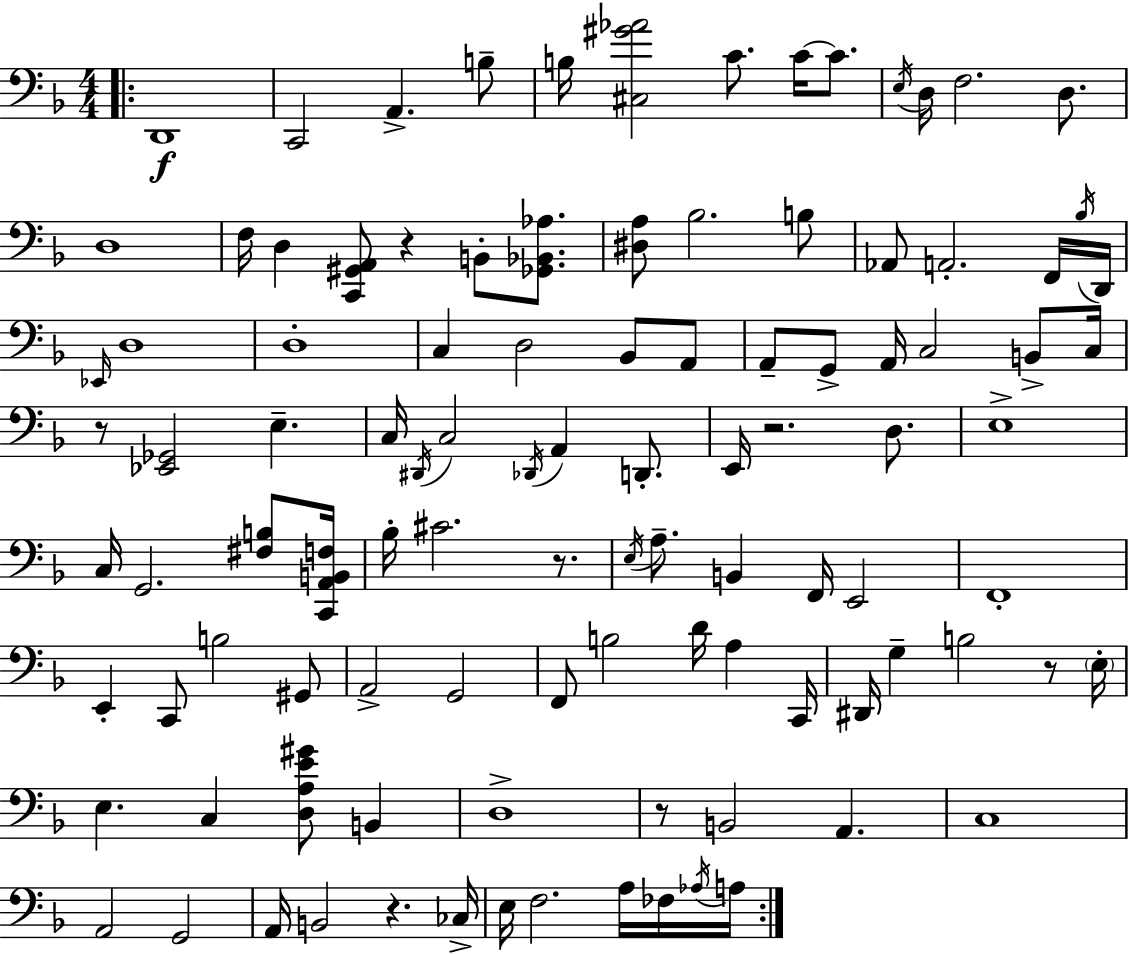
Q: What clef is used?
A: bass